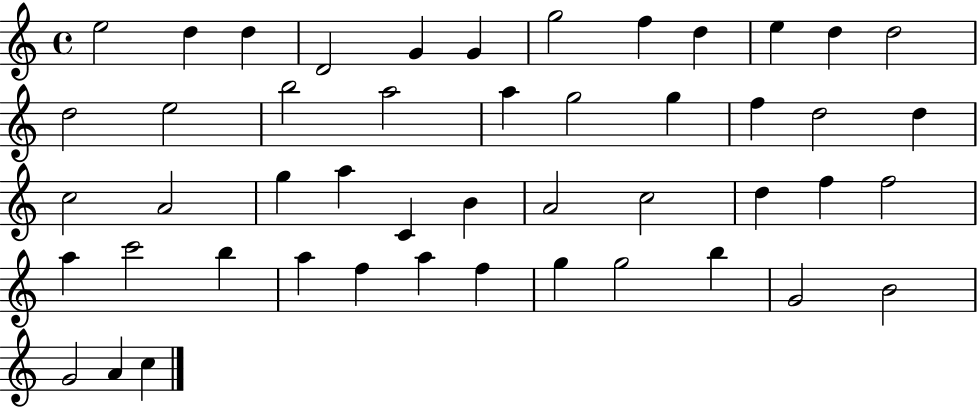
E5/h D5/q D5/q D4/h G4/q G4/q G5/h F5/q D5/q E5/q D5/q D5/h D5/h E5/h B5/h A5/h A5/q G5/h G5/q F5/q D5/h D5/q C5/h A4/h G5/q A5/q C4/q B4/q A4/h C5/h D5/q F5/q F5/h A5/q C6/h B5/q A5/q F5/q A5/q F5/q G5/q G5/h B5/q G4/h B4/h G4/h A4/q C5/q